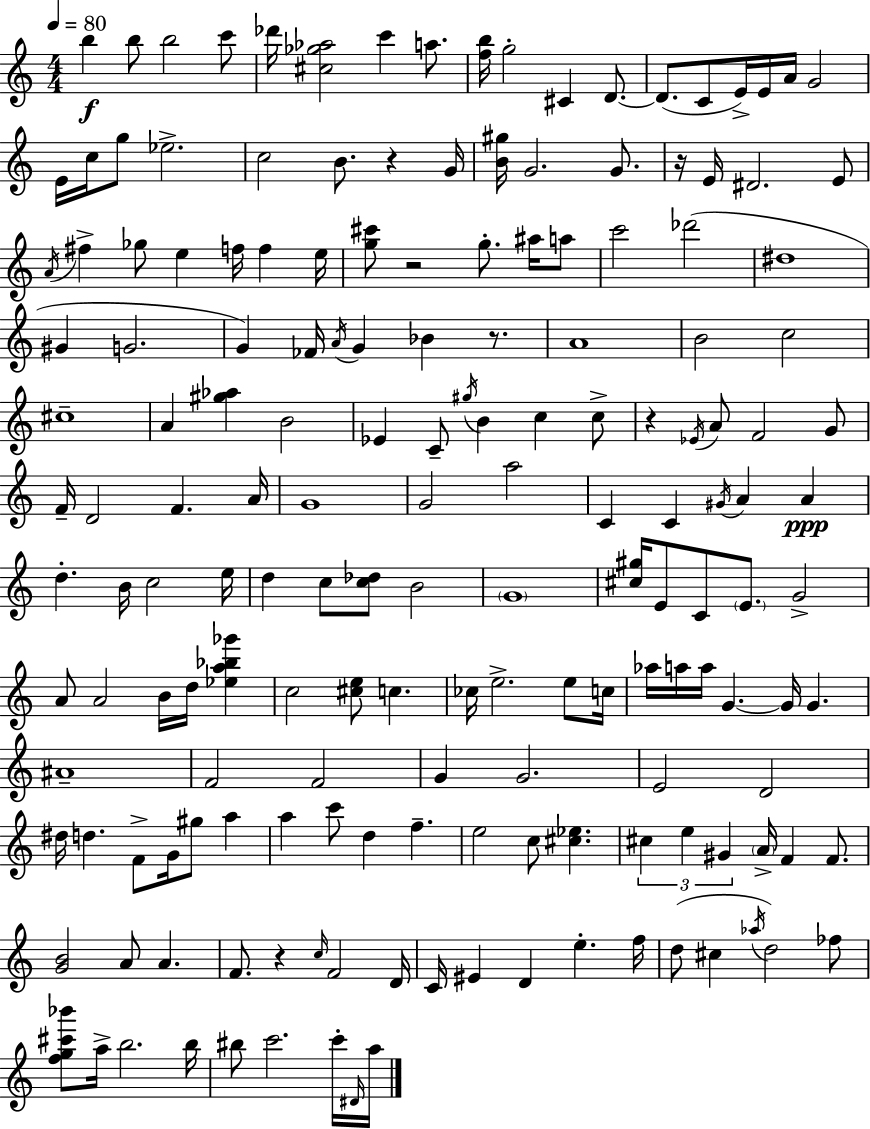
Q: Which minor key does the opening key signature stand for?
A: A minor